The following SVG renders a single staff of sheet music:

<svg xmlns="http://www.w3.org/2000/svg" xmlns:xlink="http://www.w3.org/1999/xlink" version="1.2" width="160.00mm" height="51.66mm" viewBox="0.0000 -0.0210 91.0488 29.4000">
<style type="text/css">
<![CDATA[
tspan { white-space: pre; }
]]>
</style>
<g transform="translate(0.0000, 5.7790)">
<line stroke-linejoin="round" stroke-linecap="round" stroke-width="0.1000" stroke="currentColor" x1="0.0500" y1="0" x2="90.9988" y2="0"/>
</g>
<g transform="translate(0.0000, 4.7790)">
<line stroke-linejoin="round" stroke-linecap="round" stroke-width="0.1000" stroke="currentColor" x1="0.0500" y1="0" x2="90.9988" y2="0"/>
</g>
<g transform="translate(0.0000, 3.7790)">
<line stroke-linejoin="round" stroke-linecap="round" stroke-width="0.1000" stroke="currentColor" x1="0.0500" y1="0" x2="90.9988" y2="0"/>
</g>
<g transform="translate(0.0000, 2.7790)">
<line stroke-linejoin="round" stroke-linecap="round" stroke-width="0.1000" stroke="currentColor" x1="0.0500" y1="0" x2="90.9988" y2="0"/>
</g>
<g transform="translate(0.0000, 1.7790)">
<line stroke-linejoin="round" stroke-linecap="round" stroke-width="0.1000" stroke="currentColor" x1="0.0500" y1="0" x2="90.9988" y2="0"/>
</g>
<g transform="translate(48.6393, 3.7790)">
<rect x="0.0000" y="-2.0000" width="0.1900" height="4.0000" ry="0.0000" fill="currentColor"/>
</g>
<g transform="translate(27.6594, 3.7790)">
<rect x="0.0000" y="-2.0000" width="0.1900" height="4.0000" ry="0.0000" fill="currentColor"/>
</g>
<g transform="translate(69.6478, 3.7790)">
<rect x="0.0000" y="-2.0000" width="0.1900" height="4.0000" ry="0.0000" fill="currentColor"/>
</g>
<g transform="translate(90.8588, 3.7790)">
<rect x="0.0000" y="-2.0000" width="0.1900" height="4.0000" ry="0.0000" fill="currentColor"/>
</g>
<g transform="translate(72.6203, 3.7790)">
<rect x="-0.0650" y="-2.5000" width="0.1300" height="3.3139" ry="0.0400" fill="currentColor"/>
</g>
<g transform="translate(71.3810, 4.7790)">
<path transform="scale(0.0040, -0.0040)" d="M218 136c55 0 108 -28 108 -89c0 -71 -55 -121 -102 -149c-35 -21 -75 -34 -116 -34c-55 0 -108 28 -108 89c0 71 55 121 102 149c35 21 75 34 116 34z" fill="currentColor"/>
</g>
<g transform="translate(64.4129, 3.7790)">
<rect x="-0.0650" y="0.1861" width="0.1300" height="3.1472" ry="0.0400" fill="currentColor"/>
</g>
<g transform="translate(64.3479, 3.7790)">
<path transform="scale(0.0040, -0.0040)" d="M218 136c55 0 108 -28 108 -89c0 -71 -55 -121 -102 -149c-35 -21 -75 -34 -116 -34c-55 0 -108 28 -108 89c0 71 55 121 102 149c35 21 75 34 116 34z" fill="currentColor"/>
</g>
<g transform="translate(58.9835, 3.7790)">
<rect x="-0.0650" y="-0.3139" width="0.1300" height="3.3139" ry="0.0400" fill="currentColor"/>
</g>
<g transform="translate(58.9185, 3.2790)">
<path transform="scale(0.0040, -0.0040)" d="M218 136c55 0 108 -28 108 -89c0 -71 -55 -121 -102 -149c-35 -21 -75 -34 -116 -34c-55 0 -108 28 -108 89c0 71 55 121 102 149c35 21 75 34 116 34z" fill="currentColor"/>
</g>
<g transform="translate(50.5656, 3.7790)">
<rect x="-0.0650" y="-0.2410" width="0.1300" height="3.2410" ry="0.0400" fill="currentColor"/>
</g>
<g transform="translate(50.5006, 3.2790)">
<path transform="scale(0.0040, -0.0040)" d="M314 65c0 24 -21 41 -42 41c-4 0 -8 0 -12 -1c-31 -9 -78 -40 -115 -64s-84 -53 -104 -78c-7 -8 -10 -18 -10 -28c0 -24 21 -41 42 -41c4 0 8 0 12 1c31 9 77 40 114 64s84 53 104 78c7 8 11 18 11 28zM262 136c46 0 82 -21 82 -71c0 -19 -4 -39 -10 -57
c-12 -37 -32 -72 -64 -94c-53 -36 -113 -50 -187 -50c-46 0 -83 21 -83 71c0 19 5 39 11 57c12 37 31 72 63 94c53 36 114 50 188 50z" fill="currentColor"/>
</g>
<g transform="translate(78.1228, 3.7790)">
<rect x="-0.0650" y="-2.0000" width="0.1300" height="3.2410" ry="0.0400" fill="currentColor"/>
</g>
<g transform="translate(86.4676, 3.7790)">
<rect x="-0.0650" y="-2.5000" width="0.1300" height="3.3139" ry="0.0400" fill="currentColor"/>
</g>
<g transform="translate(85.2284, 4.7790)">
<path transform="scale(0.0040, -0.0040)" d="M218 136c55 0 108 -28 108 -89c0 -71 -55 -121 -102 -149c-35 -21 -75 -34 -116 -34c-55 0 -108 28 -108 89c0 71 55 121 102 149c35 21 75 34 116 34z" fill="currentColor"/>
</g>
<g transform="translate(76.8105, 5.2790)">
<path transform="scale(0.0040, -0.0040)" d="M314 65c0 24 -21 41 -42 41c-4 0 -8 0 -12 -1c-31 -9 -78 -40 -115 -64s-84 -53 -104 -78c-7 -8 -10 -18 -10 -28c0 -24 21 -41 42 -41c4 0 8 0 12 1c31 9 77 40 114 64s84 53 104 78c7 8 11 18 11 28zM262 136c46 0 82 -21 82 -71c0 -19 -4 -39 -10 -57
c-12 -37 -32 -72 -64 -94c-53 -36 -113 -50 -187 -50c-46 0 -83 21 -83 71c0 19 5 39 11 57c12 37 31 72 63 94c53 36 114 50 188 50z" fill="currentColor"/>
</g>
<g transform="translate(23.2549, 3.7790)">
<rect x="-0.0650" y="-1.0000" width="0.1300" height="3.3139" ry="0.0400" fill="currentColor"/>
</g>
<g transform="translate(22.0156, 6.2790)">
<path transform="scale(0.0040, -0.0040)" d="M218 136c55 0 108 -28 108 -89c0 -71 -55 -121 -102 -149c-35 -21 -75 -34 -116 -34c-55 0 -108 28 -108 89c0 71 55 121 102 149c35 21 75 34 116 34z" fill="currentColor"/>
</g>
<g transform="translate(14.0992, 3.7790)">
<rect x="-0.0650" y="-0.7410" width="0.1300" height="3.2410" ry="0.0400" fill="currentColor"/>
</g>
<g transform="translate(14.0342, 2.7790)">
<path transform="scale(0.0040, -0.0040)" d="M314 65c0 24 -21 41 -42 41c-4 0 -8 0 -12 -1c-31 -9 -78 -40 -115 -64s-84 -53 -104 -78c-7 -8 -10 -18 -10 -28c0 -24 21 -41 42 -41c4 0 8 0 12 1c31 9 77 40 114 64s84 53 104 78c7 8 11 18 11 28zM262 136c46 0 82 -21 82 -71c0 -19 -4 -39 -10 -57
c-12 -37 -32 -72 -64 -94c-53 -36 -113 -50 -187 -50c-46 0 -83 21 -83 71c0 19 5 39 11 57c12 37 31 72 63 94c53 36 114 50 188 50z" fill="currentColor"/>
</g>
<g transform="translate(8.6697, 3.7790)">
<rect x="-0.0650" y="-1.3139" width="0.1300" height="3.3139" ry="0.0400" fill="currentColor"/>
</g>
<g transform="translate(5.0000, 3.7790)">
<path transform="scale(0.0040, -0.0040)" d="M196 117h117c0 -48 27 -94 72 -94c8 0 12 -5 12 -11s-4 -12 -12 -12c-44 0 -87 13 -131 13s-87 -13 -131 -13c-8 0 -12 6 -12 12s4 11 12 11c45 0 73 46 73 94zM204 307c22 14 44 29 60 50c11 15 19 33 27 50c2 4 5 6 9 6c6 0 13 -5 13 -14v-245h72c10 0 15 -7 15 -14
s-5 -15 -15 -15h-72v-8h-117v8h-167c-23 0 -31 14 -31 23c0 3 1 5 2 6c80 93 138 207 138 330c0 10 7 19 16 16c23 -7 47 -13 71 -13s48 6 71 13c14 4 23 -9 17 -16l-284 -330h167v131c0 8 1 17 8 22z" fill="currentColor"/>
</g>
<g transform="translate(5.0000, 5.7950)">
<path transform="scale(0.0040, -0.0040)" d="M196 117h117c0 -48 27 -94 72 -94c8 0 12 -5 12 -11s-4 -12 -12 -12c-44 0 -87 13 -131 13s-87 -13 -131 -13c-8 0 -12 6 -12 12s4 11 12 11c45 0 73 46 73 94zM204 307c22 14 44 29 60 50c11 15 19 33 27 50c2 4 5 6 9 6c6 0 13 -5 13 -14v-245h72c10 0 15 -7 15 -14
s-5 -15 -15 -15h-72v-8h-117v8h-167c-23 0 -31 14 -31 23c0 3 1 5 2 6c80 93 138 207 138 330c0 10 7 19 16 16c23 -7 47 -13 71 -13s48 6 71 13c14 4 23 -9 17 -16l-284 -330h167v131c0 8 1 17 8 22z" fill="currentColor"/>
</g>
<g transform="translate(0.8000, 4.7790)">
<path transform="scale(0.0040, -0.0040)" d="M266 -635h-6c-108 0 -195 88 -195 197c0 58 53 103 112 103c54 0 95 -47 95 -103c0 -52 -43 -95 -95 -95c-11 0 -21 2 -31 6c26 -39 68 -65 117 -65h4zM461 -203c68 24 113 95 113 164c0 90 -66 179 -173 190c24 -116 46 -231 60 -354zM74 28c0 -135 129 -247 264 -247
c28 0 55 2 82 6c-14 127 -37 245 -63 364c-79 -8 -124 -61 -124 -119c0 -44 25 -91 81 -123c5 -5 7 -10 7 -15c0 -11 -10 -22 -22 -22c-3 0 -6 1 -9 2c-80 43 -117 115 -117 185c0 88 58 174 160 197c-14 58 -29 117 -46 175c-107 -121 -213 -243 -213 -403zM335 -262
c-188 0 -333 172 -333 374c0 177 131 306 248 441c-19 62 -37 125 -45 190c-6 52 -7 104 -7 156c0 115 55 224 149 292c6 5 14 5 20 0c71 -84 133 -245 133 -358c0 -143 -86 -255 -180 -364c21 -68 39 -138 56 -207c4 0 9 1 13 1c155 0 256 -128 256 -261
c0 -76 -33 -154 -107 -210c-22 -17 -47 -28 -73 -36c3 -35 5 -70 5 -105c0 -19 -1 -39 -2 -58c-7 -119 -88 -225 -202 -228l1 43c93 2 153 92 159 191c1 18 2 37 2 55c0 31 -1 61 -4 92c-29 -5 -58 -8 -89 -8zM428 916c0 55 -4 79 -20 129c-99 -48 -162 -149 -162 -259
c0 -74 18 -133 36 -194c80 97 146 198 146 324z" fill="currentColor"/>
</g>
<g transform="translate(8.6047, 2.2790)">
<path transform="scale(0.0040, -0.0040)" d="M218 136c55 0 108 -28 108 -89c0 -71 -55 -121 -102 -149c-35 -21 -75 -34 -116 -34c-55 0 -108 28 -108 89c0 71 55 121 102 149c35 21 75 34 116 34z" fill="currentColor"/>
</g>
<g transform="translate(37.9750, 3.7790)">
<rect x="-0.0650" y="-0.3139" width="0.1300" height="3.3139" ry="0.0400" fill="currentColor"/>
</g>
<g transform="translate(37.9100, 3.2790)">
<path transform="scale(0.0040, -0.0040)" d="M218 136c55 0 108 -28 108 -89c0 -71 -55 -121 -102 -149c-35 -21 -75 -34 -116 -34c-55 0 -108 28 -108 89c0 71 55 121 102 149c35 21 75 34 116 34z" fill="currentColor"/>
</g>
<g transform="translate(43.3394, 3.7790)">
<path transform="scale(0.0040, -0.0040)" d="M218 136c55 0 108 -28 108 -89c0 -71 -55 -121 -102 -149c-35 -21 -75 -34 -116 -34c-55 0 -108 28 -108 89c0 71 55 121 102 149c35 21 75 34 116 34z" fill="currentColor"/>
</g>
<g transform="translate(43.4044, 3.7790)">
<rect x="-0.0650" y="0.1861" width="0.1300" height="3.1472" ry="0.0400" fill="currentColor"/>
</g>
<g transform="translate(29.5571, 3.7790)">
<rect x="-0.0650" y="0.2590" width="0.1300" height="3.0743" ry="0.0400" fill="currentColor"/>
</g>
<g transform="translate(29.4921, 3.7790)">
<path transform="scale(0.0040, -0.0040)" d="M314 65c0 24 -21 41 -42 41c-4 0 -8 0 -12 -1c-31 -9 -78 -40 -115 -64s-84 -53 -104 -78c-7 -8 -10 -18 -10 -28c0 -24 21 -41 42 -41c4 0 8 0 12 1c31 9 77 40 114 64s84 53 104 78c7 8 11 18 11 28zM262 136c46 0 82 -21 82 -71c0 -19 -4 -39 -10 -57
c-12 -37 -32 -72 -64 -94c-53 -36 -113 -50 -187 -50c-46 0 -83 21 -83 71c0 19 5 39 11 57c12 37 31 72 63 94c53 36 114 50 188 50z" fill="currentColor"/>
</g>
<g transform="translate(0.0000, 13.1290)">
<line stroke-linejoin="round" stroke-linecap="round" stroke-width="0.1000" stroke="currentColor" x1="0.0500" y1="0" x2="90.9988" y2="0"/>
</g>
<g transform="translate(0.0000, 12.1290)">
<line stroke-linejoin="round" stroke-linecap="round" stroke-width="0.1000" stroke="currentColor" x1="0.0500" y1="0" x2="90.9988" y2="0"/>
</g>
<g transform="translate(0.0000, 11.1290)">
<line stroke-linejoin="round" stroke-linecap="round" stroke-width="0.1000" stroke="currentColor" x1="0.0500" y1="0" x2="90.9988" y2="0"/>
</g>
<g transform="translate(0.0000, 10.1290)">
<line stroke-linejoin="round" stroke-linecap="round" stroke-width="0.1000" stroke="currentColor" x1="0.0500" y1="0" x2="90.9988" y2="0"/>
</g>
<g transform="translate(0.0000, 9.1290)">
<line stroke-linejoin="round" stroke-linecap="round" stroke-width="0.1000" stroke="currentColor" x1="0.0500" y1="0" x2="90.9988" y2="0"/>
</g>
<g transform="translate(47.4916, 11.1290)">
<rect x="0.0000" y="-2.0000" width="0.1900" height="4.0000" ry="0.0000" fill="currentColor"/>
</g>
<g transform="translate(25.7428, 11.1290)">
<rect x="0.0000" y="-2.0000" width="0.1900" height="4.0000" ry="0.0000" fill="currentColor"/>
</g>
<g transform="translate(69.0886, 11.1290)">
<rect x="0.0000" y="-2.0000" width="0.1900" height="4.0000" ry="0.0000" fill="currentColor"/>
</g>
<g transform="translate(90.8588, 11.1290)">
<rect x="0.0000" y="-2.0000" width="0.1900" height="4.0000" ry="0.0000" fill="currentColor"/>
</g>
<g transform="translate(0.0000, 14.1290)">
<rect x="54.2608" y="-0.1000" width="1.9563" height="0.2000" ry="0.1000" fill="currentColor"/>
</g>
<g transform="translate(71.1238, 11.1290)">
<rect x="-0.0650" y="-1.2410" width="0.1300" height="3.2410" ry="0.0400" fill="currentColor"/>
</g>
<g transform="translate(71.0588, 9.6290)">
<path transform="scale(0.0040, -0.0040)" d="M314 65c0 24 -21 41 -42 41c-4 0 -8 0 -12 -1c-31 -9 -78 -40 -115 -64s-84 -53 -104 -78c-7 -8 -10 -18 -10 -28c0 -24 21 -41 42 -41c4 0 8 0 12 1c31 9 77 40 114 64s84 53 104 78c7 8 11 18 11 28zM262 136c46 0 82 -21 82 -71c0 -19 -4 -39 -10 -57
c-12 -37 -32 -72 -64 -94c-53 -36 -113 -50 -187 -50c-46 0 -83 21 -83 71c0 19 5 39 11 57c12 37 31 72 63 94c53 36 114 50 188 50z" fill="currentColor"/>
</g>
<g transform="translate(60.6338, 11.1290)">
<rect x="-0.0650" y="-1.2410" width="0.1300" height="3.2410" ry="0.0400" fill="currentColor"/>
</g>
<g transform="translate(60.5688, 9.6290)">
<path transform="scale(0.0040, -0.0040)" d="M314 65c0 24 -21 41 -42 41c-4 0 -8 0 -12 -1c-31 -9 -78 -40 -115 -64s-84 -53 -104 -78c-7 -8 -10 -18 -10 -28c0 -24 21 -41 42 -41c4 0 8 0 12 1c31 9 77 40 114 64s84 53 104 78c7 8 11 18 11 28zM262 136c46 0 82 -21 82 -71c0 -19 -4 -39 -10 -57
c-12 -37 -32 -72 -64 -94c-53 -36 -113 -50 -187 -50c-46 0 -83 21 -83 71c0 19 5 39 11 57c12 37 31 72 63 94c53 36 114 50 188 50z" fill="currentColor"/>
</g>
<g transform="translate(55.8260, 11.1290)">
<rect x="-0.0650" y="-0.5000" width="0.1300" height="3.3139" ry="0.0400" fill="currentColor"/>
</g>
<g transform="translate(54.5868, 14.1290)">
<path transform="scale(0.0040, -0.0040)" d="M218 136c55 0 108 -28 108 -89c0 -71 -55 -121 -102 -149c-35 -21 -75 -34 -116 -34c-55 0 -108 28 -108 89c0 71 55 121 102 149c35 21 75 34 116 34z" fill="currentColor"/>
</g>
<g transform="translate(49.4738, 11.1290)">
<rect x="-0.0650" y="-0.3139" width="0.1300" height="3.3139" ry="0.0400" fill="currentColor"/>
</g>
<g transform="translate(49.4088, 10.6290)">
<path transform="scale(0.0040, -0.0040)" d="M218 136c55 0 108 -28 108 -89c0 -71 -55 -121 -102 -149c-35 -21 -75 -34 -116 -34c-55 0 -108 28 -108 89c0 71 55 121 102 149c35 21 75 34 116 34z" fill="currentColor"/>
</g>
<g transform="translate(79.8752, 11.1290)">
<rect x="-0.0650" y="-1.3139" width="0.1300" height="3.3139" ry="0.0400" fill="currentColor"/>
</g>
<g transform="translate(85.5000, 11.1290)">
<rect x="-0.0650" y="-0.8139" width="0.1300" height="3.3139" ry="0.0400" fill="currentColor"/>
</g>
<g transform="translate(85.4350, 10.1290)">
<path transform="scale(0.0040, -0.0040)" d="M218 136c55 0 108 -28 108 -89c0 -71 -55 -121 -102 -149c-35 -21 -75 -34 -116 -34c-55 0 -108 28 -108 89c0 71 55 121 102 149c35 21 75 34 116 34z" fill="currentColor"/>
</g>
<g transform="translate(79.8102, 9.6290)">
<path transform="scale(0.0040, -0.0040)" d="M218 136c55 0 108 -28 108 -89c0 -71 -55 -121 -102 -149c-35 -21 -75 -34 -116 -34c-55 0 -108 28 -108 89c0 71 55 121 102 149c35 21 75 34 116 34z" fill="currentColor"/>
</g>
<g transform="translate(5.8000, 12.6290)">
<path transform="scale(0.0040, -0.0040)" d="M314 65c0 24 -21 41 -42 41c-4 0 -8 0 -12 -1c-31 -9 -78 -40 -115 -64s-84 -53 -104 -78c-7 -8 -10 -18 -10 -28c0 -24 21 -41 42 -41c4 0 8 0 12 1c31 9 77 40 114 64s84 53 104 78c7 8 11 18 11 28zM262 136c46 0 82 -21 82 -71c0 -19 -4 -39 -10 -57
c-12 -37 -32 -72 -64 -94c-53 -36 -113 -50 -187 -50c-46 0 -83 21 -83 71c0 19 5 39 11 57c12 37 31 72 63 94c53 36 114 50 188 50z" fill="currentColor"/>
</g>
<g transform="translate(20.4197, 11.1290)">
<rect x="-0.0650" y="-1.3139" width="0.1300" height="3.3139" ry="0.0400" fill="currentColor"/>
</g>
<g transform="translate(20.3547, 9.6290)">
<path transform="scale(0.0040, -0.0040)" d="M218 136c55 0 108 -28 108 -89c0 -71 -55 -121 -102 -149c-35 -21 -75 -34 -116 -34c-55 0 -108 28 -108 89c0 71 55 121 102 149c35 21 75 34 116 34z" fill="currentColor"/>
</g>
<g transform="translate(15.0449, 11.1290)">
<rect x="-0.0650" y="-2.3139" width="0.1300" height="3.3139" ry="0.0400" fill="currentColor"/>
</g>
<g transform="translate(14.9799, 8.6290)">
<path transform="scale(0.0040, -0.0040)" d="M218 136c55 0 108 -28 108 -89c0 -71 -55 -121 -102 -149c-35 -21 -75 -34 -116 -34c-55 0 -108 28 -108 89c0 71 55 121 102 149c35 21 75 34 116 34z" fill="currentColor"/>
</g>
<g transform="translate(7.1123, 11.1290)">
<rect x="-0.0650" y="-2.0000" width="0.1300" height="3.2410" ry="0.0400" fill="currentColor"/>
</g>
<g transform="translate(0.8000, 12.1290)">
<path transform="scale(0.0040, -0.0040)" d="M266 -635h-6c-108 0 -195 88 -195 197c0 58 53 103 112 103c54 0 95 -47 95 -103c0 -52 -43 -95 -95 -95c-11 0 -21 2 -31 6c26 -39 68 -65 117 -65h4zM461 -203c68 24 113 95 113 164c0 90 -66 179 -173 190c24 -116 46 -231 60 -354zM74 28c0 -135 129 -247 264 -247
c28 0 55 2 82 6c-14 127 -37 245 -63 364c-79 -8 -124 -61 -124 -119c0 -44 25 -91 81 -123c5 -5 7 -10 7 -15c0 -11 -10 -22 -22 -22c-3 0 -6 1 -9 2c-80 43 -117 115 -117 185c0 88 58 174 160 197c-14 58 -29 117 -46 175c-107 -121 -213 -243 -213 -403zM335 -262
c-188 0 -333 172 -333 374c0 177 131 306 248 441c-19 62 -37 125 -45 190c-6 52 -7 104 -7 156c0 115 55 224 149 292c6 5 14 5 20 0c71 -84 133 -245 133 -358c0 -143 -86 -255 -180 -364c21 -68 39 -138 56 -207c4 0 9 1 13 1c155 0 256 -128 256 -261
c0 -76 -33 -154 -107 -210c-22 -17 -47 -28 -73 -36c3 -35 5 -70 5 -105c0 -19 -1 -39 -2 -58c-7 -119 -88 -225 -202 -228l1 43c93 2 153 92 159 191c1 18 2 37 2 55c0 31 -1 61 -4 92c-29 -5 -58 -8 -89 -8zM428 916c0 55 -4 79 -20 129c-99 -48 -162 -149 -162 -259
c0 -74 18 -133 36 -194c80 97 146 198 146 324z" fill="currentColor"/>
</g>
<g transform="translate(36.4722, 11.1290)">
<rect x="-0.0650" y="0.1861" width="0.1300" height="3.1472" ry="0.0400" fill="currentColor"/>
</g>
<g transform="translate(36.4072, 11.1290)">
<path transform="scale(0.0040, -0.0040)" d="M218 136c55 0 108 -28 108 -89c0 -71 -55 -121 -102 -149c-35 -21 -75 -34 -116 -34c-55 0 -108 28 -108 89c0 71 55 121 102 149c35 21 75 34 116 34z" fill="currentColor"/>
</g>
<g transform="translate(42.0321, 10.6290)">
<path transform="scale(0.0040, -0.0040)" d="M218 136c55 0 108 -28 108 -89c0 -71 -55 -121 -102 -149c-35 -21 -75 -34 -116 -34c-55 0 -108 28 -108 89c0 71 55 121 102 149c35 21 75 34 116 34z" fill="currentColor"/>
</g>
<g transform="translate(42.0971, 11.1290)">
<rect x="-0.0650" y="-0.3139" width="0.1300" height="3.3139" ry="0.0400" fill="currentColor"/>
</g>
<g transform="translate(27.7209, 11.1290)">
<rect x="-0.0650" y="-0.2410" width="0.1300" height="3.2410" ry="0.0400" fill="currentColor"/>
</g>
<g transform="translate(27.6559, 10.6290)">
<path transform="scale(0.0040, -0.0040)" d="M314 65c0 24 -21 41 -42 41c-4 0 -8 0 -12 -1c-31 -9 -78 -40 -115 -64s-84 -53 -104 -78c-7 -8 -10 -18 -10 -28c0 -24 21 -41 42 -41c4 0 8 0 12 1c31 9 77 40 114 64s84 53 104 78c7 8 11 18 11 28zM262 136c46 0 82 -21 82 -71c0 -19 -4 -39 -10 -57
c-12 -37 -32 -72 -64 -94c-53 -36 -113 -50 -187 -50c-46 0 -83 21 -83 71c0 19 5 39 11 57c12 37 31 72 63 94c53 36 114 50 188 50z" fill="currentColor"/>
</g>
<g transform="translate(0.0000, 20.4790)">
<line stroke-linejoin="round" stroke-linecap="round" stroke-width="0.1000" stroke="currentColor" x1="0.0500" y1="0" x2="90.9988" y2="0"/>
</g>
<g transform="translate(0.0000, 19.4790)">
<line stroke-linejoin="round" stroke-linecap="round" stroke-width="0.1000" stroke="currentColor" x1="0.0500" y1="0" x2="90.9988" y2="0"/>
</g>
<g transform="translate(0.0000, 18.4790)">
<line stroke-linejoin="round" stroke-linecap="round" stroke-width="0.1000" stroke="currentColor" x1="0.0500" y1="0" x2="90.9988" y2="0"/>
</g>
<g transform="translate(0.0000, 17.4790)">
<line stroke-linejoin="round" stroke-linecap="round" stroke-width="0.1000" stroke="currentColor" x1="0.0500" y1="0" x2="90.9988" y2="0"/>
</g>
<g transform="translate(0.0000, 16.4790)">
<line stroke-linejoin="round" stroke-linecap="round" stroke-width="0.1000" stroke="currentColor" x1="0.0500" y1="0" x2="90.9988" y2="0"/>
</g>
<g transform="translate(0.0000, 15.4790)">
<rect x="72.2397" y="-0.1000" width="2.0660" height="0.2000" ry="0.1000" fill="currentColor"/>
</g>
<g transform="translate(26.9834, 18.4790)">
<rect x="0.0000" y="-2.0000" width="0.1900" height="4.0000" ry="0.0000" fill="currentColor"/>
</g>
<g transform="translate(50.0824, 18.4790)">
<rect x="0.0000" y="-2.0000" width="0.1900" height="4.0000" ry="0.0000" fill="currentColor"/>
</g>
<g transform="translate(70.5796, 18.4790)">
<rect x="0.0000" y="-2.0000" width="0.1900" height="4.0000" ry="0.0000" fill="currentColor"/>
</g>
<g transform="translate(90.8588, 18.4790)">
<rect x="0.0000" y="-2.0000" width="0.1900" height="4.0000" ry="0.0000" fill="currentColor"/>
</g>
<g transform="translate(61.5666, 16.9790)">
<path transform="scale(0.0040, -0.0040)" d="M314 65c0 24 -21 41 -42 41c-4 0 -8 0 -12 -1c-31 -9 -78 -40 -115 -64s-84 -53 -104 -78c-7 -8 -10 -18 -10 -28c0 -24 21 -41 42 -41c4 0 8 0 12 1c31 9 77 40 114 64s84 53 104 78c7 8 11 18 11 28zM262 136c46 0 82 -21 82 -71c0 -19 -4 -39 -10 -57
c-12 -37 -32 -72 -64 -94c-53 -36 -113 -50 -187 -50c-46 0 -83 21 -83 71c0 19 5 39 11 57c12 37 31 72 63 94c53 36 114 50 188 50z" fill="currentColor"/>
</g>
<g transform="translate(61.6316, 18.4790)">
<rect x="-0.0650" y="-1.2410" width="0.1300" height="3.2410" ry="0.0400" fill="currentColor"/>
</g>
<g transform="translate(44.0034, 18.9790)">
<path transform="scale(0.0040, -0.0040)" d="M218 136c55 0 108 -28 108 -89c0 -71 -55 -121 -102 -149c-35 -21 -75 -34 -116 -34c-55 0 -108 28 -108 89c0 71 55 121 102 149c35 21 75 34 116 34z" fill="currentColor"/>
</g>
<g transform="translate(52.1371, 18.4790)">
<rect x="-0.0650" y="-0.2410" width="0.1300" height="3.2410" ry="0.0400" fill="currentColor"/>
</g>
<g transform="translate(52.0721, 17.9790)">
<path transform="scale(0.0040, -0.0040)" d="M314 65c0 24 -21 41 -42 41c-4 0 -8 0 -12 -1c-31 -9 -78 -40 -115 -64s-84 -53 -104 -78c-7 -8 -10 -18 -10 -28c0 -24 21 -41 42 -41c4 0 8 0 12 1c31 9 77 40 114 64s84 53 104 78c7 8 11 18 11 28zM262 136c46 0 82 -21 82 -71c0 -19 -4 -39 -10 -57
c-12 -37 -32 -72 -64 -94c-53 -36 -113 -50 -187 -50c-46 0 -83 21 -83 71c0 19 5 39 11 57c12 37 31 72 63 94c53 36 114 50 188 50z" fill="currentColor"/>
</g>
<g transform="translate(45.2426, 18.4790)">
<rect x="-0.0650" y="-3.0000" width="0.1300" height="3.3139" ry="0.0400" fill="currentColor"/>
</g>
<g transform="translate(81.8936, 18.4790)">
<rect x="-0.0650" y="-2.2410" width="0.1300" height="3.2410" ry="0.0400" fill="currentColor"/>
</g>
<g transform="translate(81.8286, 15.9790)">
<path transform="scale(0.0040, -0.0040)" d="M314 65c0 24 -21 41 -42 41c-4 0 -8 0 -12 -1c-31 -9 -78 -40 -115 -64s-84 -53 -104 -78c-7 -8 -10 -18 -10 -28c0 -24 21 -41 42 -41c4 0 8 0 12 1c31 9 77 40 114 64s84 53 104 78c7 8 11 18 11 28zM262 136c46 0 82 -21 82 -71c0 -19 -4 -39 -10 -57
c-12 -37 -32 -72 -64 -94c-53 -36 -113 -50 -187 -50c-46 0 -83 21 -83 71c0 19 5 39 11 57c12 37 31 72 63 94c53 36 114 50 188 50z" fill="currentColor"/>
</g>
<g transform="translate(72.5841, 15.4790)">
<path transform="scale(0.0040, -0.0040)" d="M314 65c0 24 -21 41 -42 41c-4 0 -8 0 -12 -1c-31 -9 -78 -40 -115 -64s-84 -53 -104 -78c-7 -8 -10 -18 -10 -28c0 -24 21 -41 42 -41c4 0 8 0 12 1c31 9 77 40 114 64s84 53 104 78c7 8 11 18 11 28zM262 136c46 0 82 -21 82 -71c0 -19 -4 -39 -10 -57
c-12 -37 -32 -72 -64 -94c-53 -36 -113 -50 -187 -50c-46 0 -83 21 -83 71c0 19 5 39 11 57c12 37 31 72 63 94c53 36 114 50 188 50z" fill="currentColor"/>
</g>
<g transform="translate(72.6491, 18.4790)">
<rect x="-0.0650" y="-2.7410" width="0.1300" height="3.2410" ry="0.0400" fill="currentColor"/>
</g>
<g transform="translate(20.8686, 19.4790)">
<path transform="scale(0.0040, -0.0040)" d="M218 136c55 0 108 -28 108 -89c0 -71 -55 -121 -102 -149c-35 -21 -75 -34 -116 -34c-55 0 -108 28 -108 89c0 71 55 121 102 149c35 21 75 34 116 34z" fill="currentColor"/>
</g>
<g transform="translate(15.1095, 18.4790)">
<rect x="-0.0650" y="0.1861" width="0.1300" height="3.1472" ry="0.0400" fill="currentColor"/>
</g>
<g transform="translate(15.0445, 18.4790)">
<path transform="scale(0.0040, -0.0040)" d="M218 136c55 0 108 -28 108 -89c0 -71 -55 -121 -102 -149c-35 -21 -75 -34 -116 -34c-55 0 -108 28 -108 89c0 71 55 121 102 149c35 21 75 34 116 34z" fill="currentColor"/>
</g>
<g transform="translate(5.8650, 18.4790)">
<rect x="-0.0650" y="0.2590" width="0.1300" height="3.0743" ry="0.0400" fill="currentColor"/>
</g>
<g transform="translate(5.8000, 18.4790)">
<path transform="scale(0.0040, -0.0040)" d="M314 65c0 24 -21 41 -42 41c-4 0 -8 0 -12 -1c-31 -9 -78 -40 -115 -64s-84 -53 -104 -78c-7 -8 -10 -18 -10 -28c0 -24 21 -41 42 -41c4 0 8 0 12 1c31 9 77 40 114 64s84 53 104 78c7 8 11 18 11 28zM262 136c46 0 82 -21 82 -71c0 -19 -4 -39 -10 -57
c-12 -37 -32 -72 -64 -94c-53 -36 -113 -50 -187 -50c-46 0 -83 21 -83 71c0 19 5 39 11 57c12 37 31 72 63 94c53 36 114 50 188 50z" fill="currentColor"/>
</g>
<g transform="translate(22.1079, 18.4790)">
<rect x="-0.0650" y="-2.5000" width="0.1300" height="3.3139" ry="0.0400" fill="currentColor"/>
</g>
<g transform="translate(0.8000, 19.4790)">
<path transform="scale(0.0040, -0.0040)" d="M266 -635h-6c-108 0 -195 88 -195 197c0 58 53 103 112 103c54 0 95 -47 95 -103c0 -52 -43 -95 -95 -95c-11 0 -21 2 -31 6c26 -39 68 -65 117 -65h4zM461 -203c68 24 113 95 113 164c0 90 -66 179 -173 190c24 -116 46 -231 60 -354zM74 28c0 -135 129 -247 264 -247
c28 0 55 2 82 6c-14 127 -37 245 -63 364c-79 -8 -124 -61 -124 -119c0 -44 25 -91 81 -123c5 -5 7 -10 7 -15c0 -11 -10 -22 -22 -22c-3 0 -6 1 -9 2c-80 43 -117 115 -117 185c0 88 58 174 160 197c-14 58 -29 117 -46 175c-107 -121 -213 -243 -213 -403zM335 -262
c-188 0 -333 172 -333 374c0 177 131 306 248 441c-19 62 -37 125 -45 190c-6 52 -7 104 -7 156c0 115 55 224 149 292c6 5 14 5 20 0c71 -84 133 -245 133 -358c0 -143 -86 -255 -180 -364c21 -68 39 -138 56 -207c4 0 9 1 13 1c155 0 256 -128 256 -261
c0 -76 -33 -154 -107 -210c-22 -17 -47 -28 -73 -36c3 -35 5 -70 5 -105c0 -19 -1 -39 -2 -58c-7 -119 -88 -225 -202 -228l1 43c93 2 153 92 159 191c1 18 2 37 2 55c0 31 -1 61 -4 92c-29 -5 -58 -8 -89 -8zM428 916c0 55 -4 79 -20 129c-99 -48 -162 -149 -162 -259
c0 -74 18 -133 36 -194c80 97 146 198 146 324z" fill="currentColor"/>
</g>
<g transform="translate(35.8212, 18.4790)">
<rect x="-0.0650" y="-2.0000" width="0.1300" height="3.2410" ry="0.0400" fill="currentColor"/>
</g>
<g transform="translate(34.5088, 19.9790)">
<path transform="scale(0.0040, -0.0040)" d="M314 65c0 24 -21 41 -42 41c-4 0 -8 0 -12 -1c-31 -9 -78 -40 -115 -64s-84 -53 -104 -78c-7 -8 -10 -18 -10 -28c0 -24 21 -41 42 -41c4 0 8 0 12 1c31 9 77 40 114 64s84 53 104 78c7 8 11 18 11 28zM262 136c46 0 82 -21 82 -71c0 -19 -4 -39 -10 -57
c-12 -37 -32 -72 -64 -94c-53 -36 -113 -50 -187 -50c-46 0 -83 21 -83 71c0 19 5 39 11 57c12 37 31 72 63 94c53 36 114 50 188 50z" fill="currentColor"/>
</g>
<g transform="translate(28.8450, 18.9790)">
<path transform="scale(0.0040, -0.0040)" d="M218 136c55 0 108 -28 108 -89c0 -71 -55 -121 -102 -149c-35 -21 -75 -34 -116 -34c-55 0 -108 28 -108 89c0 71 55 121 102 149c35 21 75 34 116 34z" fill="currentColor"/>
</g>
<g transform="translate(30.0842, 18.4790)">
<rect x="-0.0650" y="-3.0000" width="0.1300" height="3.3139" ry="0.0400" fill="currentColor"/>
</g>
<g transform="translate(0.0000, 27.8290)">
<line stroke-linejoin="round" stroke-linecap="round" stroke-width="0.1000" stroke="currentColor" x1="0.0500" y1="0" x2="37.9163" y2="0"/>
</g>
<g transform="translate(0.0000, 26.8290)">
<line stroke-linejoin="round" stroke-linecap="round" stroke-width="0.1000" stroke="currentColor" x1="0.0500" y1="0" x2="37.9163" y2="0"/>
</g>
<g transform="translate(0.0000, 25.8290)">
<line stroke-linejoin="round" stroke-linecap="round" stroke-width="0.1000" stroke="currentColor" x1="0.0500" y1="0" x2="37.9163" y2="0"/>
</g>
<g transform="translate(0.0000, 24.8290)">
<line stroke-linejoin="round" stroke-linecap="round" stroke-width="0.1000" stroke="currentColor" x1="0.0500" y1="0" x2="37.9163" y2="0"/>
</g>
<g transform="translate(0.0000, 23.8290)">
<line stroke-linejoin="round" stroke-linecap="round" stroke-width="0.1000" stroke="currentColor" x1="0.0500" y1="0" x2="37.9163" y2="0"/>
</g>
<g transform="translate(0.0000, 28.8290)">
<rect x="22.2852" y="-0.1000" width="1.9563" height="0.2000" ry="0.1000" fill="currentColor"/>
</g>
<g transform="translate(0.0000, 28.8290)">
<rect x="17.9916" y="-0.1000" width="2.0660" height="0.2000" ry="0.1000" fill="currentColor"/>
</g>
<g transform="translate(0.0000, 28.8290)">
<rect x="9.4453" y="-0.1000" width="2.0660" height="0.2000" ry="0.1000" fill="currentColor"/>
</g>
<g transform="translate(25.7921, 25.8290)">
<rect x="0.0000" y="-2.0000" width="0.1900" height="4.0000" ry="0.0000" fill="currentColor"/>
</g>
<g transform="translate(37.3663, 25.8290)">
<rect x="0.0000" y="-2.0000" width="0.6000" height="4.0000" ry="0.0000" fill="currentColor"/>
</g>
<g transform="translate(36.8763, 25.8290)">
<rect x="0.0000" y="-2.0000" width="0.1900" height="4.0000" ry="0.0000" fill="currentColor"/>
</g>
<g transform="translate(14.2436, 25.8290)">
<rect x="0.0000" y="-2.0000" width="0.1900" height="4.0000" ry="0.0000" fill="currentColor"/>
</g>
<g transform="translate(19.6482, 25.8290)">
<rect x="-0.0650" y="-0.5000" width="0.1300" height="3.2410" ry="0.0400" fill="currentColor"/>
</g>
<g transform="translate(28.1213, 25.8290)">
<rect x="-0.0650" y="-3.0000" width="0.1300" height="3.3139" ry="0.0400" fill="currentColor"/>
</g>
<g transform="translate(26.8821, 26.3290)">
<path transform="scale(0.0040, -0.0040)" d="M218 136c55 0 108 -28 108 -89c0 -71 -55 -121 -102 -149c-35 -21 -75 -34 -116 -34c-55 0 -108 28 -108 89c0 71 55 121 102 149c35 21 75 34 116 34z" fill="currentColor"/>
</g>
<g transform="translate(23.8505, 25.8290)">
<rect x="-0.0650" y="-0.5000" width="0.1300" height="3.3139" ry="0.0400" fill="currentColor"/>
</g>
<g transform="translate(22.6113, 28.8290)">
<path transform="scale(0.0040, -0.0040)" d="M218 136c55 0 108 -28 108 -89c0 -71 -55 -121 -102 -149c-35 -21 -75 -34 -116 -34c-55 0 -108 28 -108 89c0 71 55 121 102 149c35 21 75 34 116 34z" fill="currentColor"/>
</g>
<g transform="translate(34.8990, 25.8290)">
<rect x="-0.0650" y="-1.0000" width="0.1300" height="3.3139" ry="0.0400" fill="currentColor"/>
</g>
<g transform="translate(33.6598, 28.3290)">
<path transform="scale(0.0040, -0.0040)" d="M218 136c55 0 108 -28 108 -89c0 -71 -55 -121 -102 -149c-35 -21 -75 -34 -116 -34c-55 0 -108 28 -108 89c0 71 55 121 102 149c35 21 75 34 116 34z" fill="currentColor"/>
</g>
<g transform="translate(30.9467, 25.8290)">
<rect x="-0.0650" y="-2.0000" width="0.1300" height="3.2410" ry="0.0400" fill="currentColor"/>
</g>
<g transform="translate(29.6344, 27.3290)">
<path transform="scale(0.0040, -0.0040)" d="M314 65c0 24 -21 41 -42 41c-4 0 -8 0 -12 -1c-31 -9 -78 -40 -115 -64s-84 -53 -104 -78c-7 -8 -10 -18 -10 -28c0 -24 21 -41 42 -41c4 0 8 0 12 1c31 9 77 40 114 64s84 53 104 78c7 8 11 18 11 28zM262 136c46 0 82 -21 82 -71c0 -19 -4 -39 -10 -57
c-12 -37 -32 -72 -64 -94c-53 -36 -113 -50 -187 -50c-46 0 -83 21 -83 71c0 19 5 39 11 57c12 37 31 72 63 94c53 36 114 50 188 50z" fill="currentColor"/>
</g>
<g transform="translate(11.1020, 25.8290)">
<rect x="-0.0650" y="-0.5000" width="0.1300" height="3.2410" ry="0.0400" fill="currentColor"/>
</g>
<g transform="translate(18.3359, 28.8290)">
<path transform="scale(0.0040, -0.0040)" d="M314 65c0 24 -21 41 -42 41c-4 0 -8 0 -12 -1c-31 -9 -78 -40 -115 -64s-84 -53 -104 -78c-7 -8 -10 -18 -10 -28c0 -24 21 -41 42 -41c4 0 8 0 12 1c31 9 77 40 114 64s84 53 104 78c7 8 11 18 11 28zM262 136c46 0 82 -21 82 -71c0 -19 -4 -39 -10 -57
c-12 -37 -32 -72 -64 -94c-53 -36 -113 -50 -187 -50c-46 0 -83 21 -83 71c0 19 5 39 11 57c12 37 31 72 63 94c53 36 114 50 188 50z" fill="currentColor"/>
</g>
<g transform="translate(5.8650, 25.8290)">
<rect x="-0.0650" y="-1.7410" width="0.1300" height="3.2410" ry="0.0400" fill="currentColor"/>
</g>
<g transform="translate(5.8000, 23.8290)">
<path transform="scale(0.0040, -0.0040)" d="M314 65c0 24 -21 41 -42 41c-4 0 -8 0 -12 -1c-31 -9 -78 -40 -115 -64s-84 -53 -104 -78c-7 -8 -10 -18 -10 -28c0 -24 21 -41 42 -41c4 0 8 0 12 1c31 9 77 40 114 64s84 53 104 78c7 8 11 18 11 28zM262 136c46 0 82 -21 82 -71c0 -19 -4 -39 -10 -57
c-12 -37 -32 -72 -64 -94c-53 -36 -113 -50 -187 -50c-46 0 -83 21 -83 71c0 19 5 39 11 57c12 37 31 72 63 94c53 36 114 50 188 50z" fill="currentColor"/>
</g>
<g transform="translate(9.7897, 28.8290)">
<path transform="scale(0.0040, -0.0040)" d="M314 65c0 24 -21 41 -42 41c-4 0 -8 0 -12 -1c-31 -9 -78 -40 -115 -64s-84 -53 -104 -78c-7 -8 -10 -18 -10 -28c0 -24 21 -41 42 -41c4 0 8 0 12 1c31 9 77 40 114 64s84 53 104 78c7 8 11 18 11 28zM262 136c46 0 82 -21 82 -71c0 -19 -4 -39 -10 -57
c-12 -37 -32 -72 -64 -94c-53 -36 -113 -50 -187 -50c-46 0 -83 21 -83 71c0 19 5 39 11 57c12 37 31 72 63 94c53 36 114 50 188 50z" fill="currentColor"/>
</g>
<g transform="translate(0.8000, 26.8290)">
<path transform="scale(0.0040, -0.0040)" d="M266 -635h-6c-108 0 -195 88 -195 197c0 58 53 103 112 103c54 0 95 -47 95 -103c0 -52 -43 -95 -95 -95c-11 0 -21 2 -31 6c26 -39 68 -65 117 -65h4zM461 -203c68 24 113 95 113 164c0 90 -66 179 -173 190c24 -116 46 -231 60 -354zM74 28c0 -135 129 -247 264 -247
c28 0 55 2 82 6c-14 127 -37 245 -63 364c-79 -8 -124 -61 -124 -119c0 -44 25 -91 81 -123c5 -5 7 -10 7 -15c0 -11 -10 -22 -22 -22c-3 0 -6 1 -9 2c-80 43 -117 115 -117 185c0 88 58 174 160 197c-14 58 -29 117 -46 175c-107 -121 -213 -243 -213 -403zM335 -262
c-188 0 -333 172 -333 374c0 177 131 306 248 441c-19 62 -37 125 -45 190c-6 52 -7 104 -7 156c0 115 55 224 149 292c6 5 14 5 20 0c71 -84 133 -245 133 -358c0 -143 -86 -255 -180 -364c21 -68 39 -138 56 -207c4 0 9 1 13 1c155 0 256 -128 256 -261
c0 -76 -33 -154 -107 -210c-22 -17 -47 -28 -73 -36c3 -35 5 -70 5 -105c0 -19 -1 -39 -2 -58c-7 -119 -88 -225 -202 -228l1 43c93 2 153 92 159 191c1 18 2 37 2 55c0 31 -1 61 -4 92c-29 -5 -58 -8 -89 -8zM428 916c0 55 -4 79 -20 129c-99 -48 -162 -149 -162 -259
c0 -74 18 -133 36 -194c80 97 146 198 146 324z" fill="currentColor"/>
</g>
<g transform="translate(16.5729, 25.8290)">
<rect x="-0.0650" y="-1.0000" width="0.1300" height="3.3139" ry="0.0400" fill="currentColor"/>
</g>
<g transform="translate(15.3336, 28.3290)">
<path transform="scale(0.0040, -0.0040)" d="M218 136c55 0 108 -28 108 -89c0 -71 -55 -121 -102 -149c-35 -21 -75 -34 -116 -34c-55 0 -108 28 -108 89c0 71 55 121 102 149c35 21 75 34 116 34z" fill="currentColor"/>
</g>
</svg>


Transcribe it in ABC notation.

X:1
T:
M:4/4
L:1/8
K:C
e2 d4 D2 | B4 c2 B2 | c4 c2 B2 | G2 F4 G2 |
F4 g2 e2 | c4 B2 c2 | c2 C2 e4 | e4 e2 d2 |
B4 B2 G2 | A2 F4 A2 | c4 e4 | a4 g4 |
f4 C4 | D2 C4 C2 | A2 F4 D2 |]